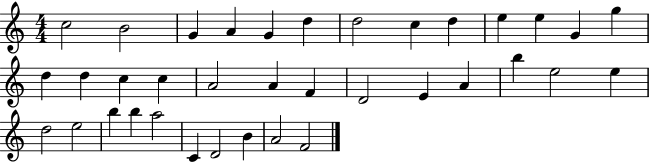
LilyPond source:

{
  \clef treble
  \numericTimeSignature
  \time 4/4
  \key c \major
  c''2 b'2 | g'4 a'4 g'4 d''4 | d''2 c''4 d''4 | e''4 e''4 g'4 g''4 | \break d''4 d''4 c''4 c''4 | a'2 a'4 f'4 | d'2 e'4 a'4 | b''4 e''2 e''4 | \break d''2 e''2 | b''4 b''4 a''2 | c'4 d'2 b'4 | a'2 f'2 | \break \bar "|."
}